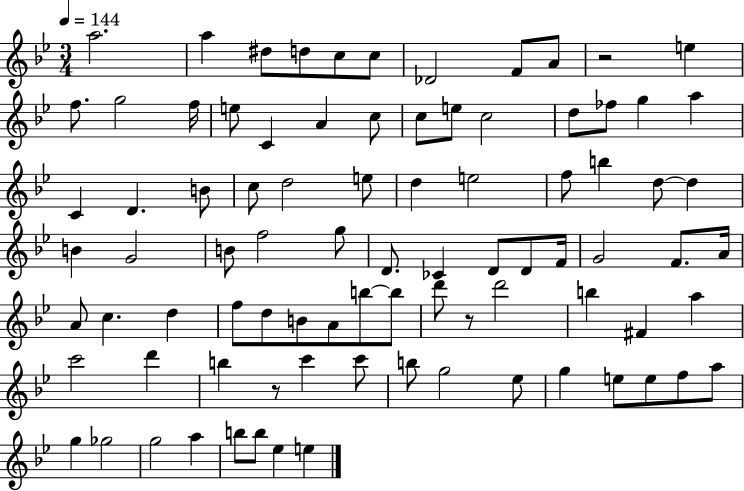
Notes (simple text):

A5/h. A5/q D#5/e D5/e C5/e C5/e Db4/h F4/e A4/e R/h E5/q F5/e. G5/h F5/s E5/e C4/q A4/q C5/e C5/e E5/e C5/h D5/e Fb5/e G5/q A5/q C4/q D4/q. B4/e C5/e D5/h E5/e D5/q E5/h F5/e B5/q D5/e D5/q B4/q G4/h B4/e F5/h G5/e D4/e. Cb4/q D4/e D4/e F4/s G4/h F4/e. A4/s A4/e C5/q. D5/q F5/e D5/e B4/e A4/e B5/e B5/e D6/e R/e D6/h B5/q F#4/q A5/q C6/h D6/q B5/q R/e C6/q C6/e B5/e G5/h Eb5/e G5/q E5/e E5/e F5/e A5/e G5/q Gb5/h G5/h A5/q B5/e B5/e Eb5/q E5/q